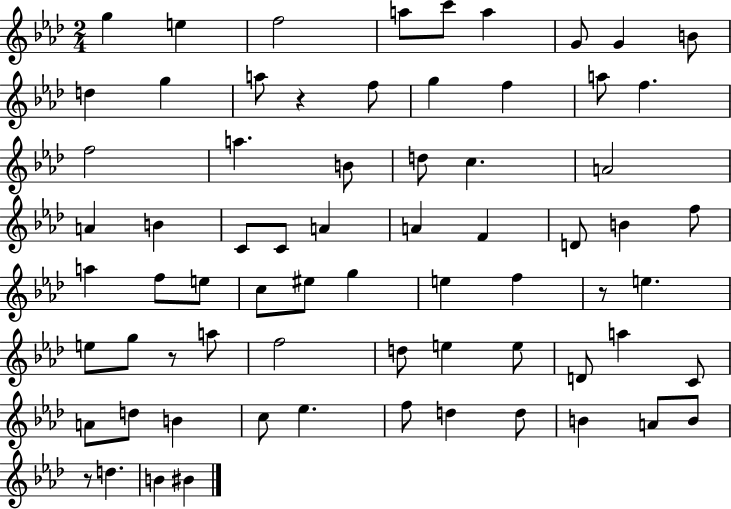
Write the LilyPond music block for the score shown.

{
  \clef treble
  \numericTimeSignature
  \time 2/4
  \key aes \major
  g''4 e''4 | f''2 | a''8 c'''8 a''4 | g'8 g'4 b'8 | \break d''4 g''4 | a''8 r4 f''8 | g''4 f''4 | a''8 f''4. | \break f''2 | a''4. b'8 | d''8 c''4. | a'2 | \break a'4 b'4 | c'8 c'8 a'4 | a'4 f'4 | d'8 b'4 f''8 | \break a''4 f''8 e''8 | c''8 eis''8 g''4 | e''4 f''4 | r8 e''4. | \break e''8 g''8 r8 a''8 | f''2 | d''8 e''4 e''8 | d'8 a''4 c'8 | \break a'8 d''8 b'4 | c''8 ees''4. | f''8 d''4 d''8 | b'4 a'8 b'8 | \break r8 d''4. | b'4 bis'4 | \bar "|."
}